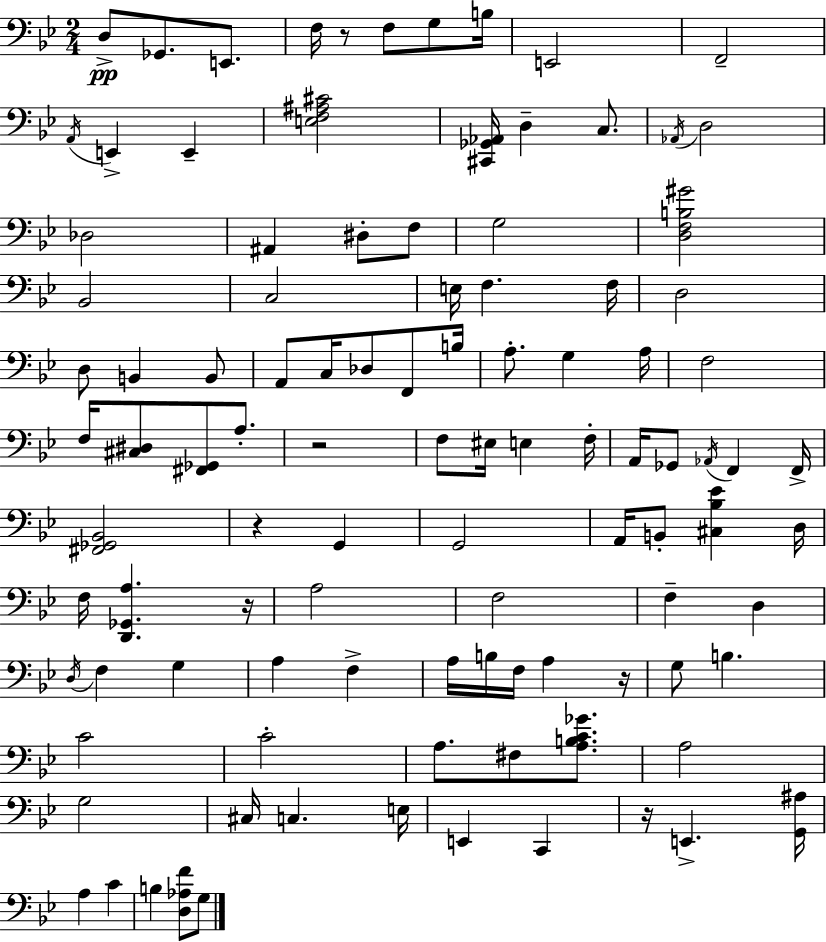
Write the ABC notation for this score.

X:1
T:
M:2/4
L:1/8
K:Gm clef=bass
!pp!!accent!D, _G,,3/2 =E,,3/2 | F,/2 z F, G, =B,/2 | =E,,4 | !tenuto!F,,4 |
{/A,,/2} !accent!=E,,2 !tenuto!=E,,2 | [=E,F,^A,^C]4 | [^C,,_G,,_A,,]/2 !tenuto!D,2 =C,3/2 | {/_A,,/2} D,4 |
_D,4 | ^A,,2 .^D, F, | G,4 | [D,F,=B,^G]4 |
B,,4 | C,4 | =E,/2 F,3 F,/2 | D,4 |
D, =B,,2 =B,, | A,, C,/2 _D, F,, =B,/2 | .A,3/2 G,2 A,/2 | F,4 |
F,/2 [^C,^D,] [^F,,_G,,] .A,3/2 | z4 | F, ^E,/2 =E,2 .F,/2 | A,,/2 _G,, {/_A,,/2} F,,2 !accent!F,,/2 |
[^F,,_G,,B,,]4 | z2 G,,2 | G,,4 | A,,/2 .=B,, [^C,_B,E]2 D,/2 |
F,/2 [D,,_G,,A,]3 z/2 | A,4 | F,4 | !tenuto!F,2 D,2 |
{/D,/2} F,2 G,2 | A,2 !accent!F,2 | A,/2 =B,/2 F,/2 A,2 z/2 | G, =B,3 |
C4 | .C4 | A,3/2 ^F, [A,=B,C_G]3/2 | A,4 |
G,4 | ^C,/2 =C,3 =E,/2 | =E,,2 C,,2 | z/2 !accent!=E,,3 [G,,^A,]/2 |
A,2 C2 | =B,2 [D,_A,F] G, |]